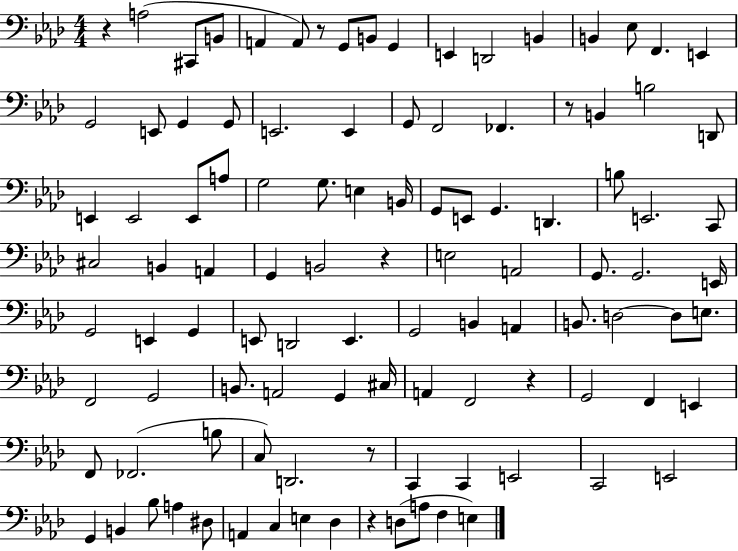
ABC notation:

X:1
T:
M:4/4
L:1/8
K:Ab clef=bass
z2 (=A,4 ^C,, =B,, | =A,,2 =A,,) z G,, =B,, G,,2 | =E,,2 =D,,4 =B,,2 | =B,,2 E, F,,3 =E,,2 |
G,,4 =E,, G,,2 G,, | =E,,6 =E,,2 | G,, F,,4 _F,,3 | z =B,,2 =B,4 =D,, |
=E,,2 =E,,4 =E,, =A, | G,4 G,3/2 =E,2 =B,,/2 | G,, =E,, G,,3 =D,,3 | =B, =E,,6 C,, |
^C,4 =B,,2 =A,,2 | G,,2 =B,,4 z2 | =E,4 =A,,4 | G,,3/2 G,,6 =E,,/2 |
G,,4 =E,,2 G,,2 | =E,, =D,,4 =E,,3 | G,,4 =B,,2 =A,,2 | =B,,3/2 =D,4- =D, =E,3/2 |
F,,4 G,,4 | =B,,3/2 =A,,4 G,,2 ^C,/2 | =A,,2 F,,4 z2 | G,,4 F,,2 =E,,2 |
F,, (_F,,6 =B, | C,) =D,,6 z | C,,2 C,,2 =E,,4 | C,,4 =E,,4 |
G,,2 =B,,2 _B, =A,2 ^D, | =A,,2 C,2 =E,2 D,2 | z2 (=D, =A, F,2 =E,2) |]